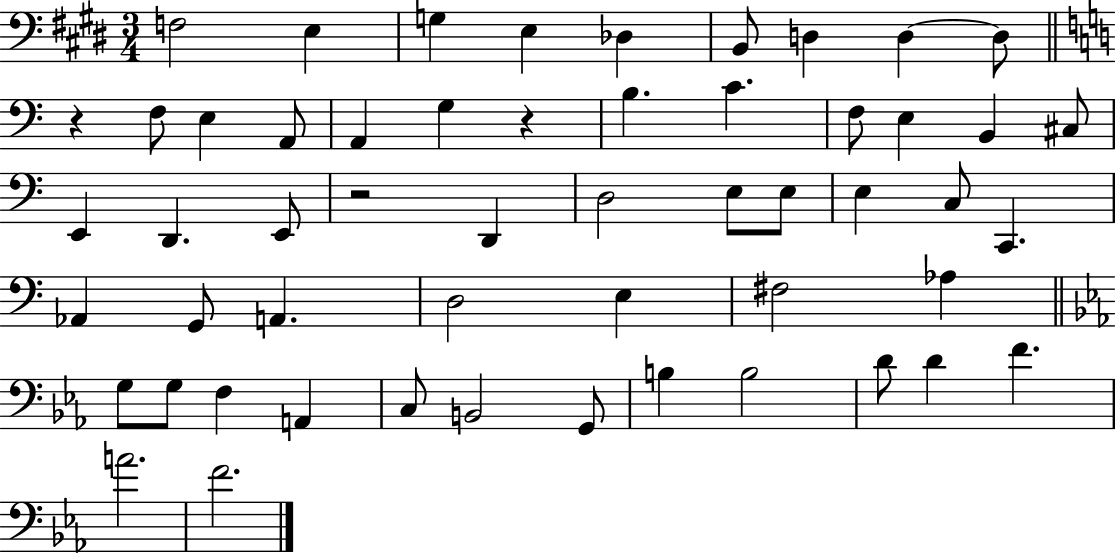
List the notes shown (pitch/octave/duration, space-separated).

F3/h E3/q G3/q E3/q Db3/q B2/e D3/q D3/q D3/e R/q F3/e E3/q A2/e A2/q G3/q R/q B3/q. C4/q. F3/e E3/q B2/q C#3/e E2/q D2/q. E2/e R/h D2/q D3/h E3/e E3/e E3/q C3/e C2/q. Ab2/q G2/e A2/q. D3/h E3/q F#3/h Ab3/q G3/e G3/e F3/q A2/q C3/e B2/h G2/e B3/q B3/h D4/e D4/q F4/q. A4/h. F4/h.